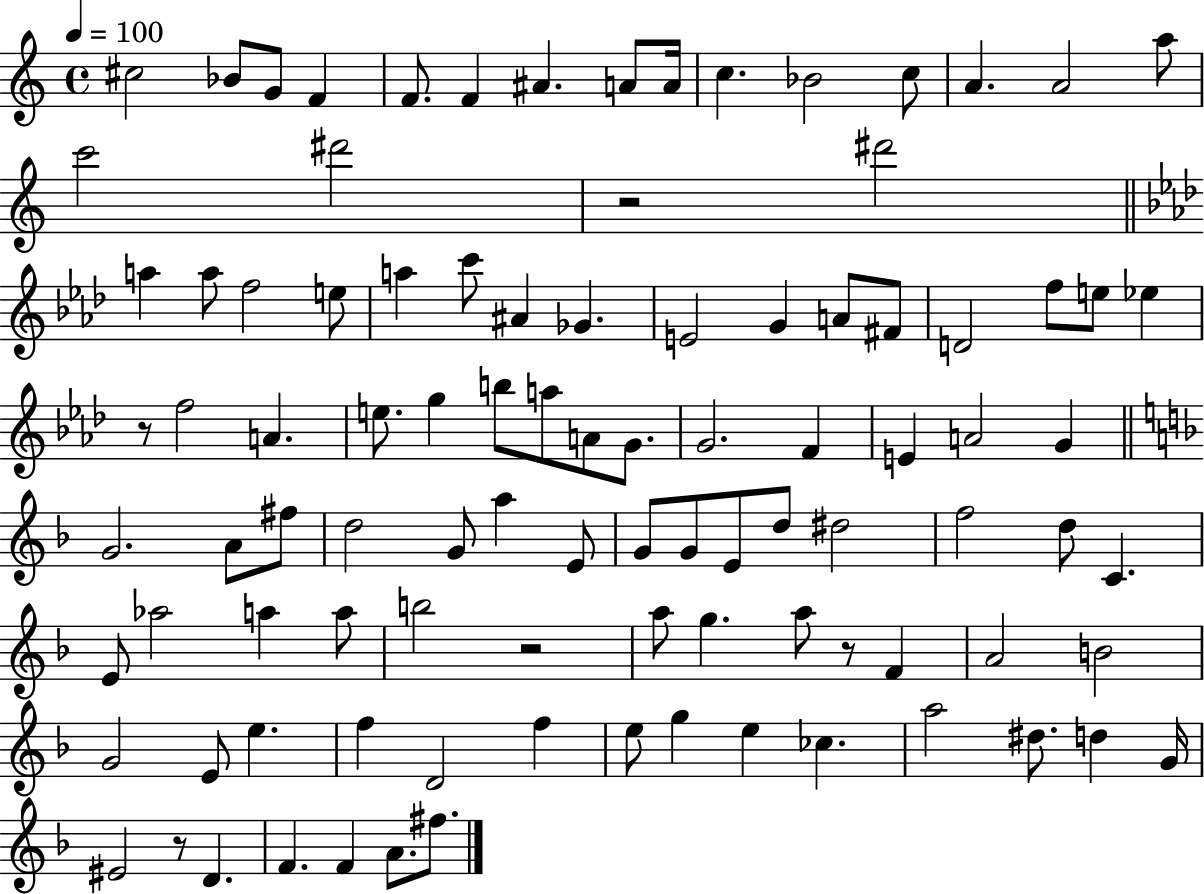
{
  \clef treble
  \time 4/4
  \defaultTimeSignature
  \key c \major
  \tempo 4 = 100
  cis''2 bes'8 g'8 f'4 | f'8. f'4 ais'4. a'8 a'16 | c''4. bes'2 c''8 | a'4. a'2 a''8 | \break c'''2 dis'''2 | r2 dis'''2 | \bar "||" \break \key aes \major a''4 a''8 f''2 e''8 | a''4 c'''8 ais'4 ges'4. | e'2 g'4 a'8 fis'8 | d'2 f''8 e''8 ees''4 | \break r8 f''2 a'4. | e''8. g''4 b''8 a''8 a'8 g'8. | g'2. f'4 | e'4 a'2 g'4 | \break \bar "||" \break \key d \minor g'2. a'8 fis''8 | d''2 g'8 a''4 e'8 | g'8 g'8 e'8 d''8 dis''2 | f''2 d''8 c'4. | \break e'8 aes''2 a''4 a''8 | b''2 r2 | a''8 g''4. a''8 r8 f'4 | a'2 b'2 | \break g'2 e'8 e''4. | f''4 d'2 f''4 | e''8 g''4 e''4 ces''4. | a''2 dis''8. d''4 g'16 | \break eis'2 r8 d'4. | f'4. f'4 a'8. fis''8. | \bar "|."
}